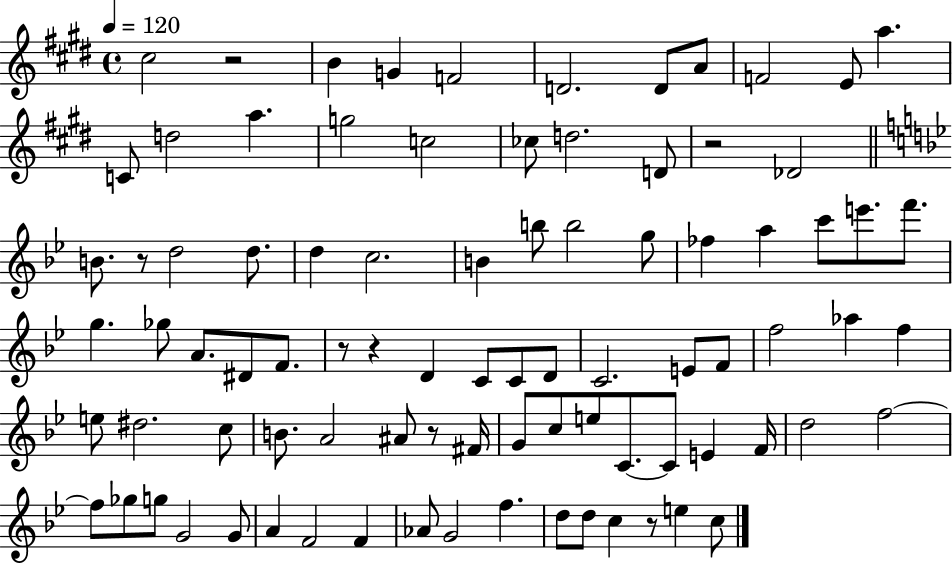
C#5/h R/h B4/q G4/q F4/h D4/h. D4/e A4/e F4/h E4/e A5/q. C4/e D5/h A5/q. G5/h C5/h Cb5/e D5/h. D4/e R/h Db4/h B4/e. R/e D5/h D5/e. D5/q C5/h. B4/q B5/e B5/h G5/e Fb5/q A5/q C6/e E6/e. F6/e. G5/q. Gb5/e A4/e. D#4/e F4/e. R/e R/q D4/q C4/e C4/e D4/e C4/h. E4/e F4/e F5/h Ab5/q F5/q E5/e D#5/h. C5/e B4/e. A4/h A#4/e R/e F#4/s G4/e C5/e E5/e C4/e. C4/e E4/q F4/s D5/h F5/h F5/e Gb5/e G5/e G4/h G4/e A4/q F4/h F4/q Ab4/e G4/h F5/q. D5/e D5/e C5/q R/e E5/q C5/e